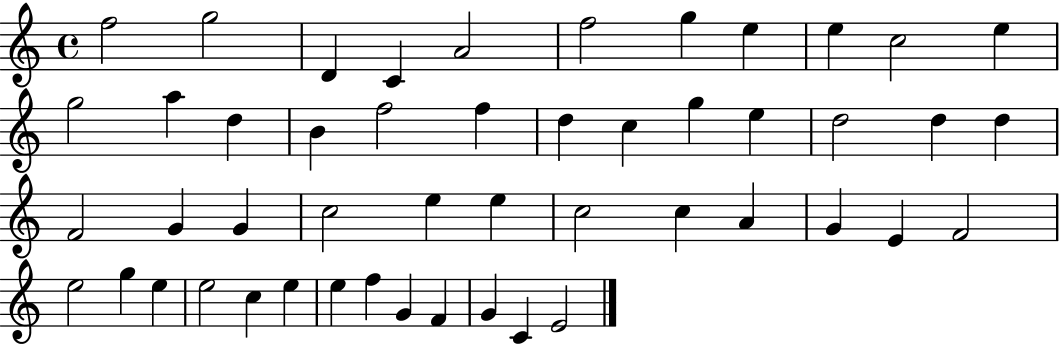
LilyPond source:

{
  \clef treble
  \time 4/4
  \defaultTimeSignature
  \key c \major
  f''2 g''2 | d'4 c'4 a'2 | f''2 g''4 e''4 | e''4 c''2 e''4 | \break g''2 a''4 d''4 | b'4 f''2 f''4 | d''4 c''4 g''4 e''4 | d''2 d''4 d''4 | \break f'2 g'4 g'4 | c''2 e''4 e''4 | c''2 c''4 a'4 | g'4 e'4 f'2 | \break e''2 g''4 e''4 | e''2 c''4 e''4 | e''4 f''4 g'4 f'4 | g'4 c'4 e'2 | \break \bar "|."
}